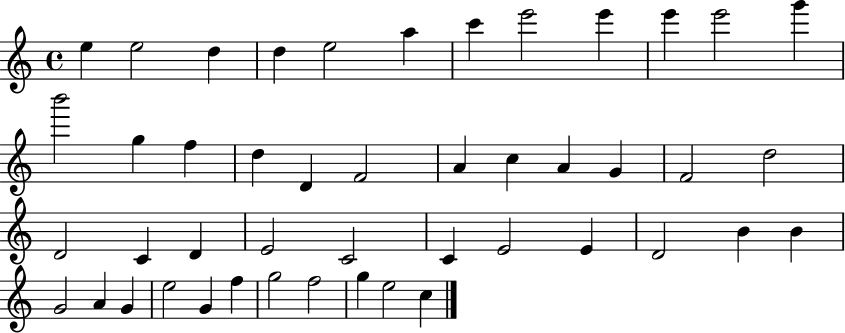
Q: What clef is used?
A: treble